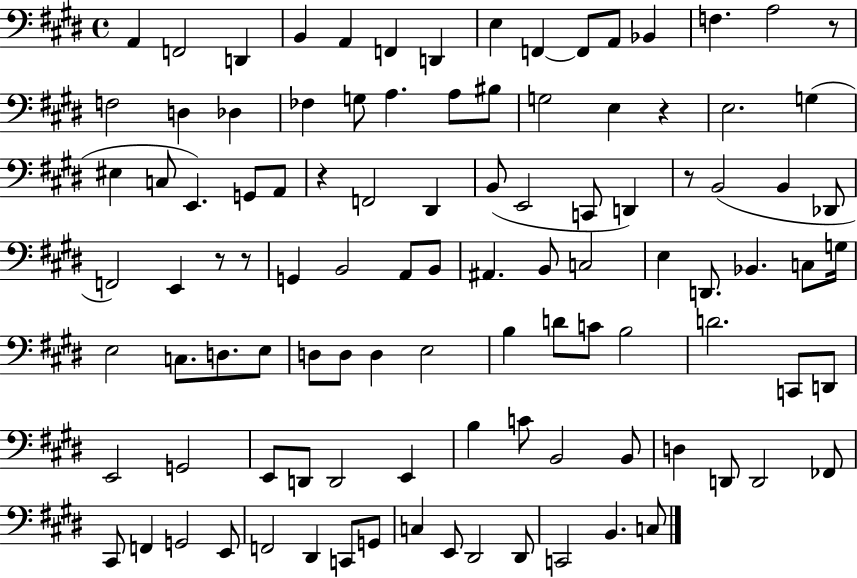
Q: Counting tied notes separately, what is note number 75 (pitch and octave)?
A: E2